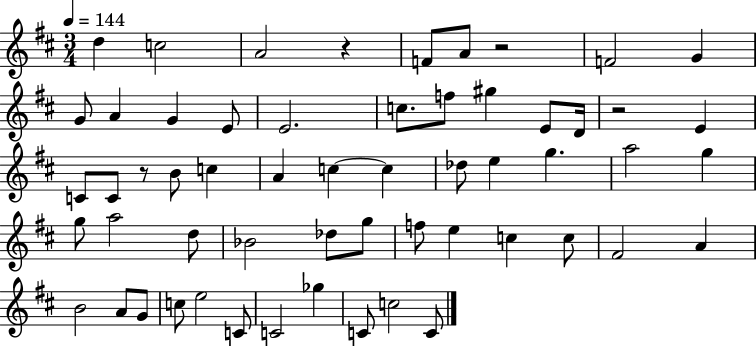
{
  \clef treble
  \numericTimeSignature
  \time 3/4
  \key d \major
  \tempo 4 = 144
  d''4 c''2 | a'2 r4 | f'8 a'8 r2 | f'2 g'4 | \break g'8 a'4 g'4 e'8 | e'2. | c''8. f''8 gis''4 e'8 d'16 | r2 e'4 | \break c'8 c'8 r8 b'8 c''4 | a'4 c''4~ c''4 | des''8 e''4 g''4. | a''2 g''4 | \break g''8 a''2 d''8 | bes'2 des''8 g''8 | f''8 e''4 c''4 c''8 | fis'2 a'4 | \break b'2 a'8 g'8 | c''8 e''2 c'8 | c'2 ges''4 | c'8 c''2 c'8 | \break \bar "|."
}